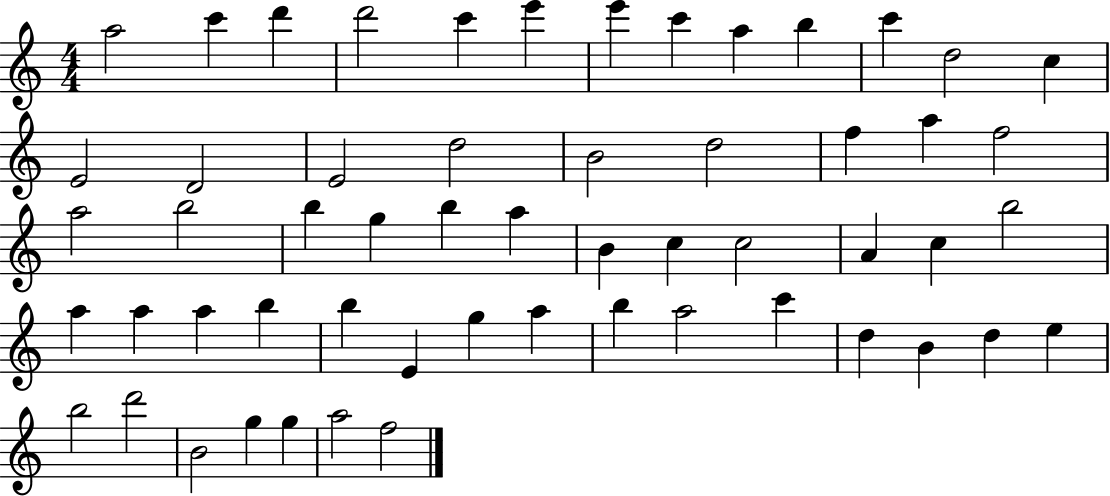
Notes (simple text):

A5/h C6/q D6/q D6/h C6/q E6/q E6/q C6/q A5/q B5/q C6/q D5/h C5/q E4/h D4/h E4/h D5/h B4/h D5/h F5/q A5/q F5/h A5/h B5/h B5/q G5/q B5/q A5/q B4/q C5/q C5/h A4/q C5/q B5/h A5/q A5/q A5/q B5/q B5/q E4/q G5/q A5/q B5/q A5/h C6/q D5/q B4/q D5/q E5/q B5/h D6/h B4/h G5/q G5/q A5/h F5/h